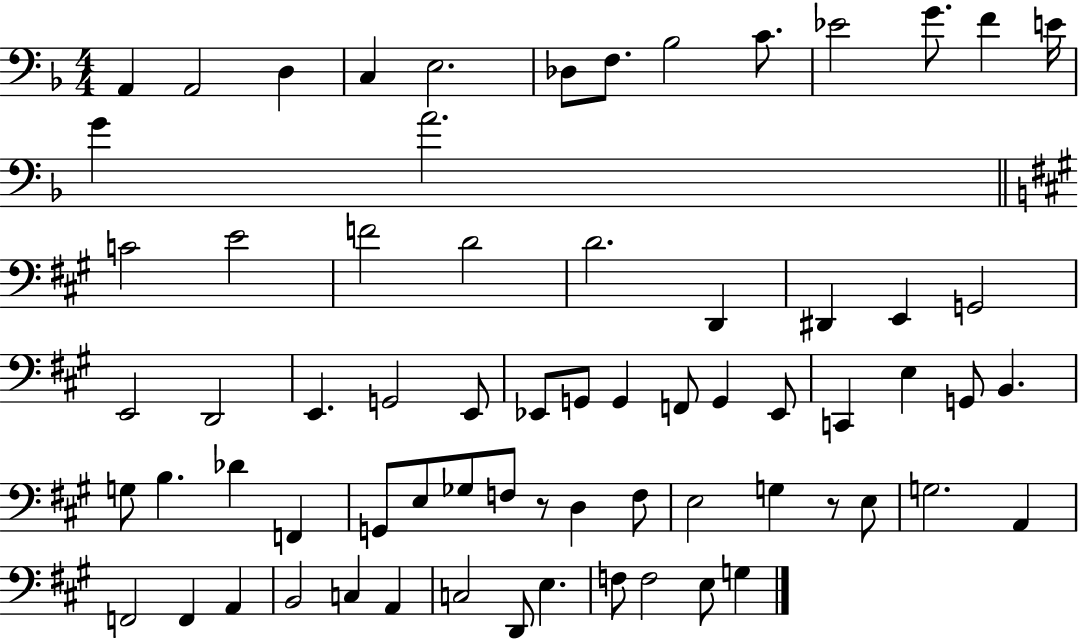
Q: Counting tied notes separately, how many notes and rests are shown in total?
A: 69